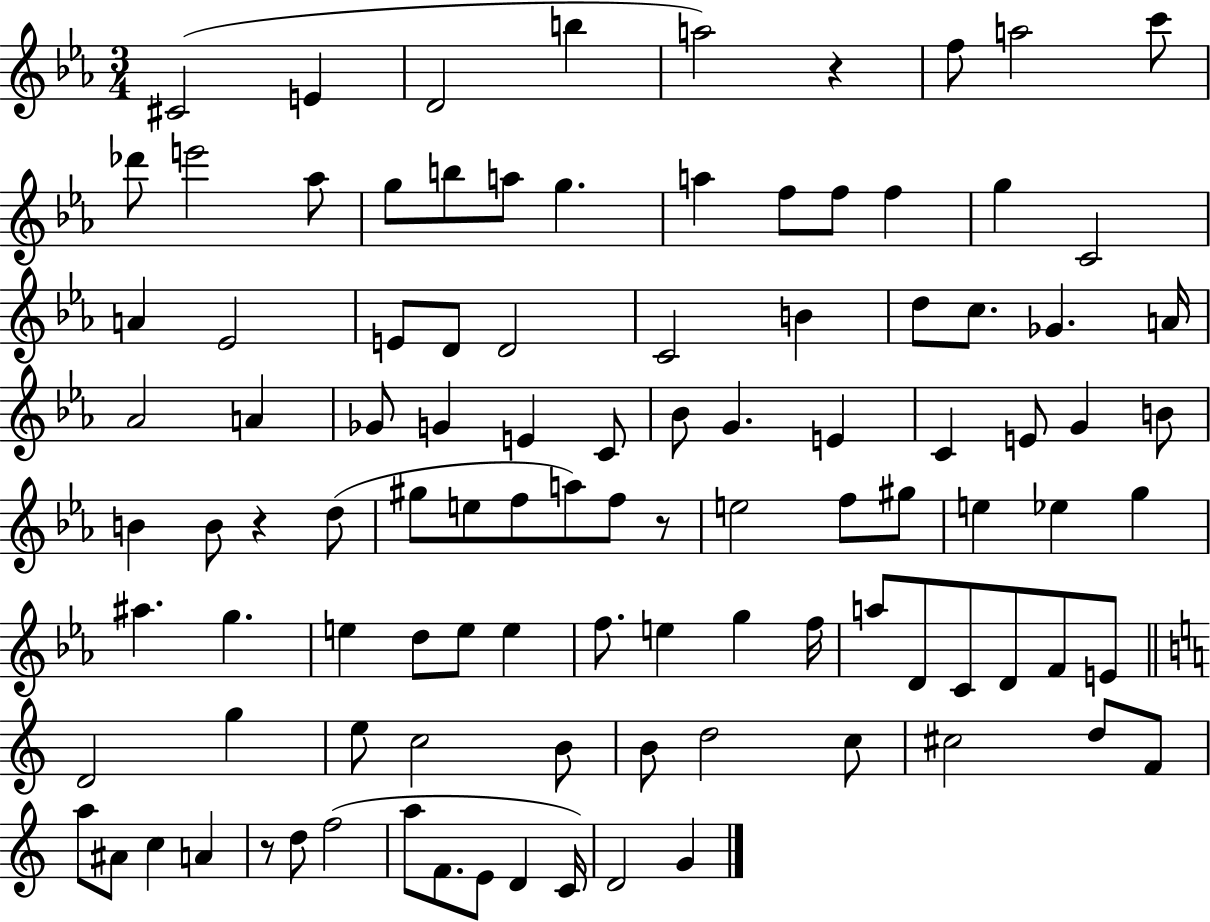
X:1
T:
M:3/4
L:1/8
K:Eb
(^C4 =E2 | D4 =b2 | =a4) z2 | f =a4 c' |
_d' =e'4 a | g =b =a g3 | =a2 f f f2 | g2 C4 |
=A2 E4 | =E D D4 | C4 =B2 | d c3/2 _G3 =A/2 |
A4 =A2 | _G =G2 =E2 C | B G3 =E2 | C2 =E G2 =B |
=B2 =B z2 (d | ^g =e f =a) f z | =e4 f ^g | =e2 _e2 g2 |
^a3 g3 | =e2 d =e =e2 | f3/2 =e2 g2 f/2 | =a D C D F =E ||
K:Am
D4 g2 | e c4 B | B d4 c | ^c4 d F |
a ^A c2 =A2 | z d (f4 | a F3/2 E D2 C/2) | D4 G2 |]